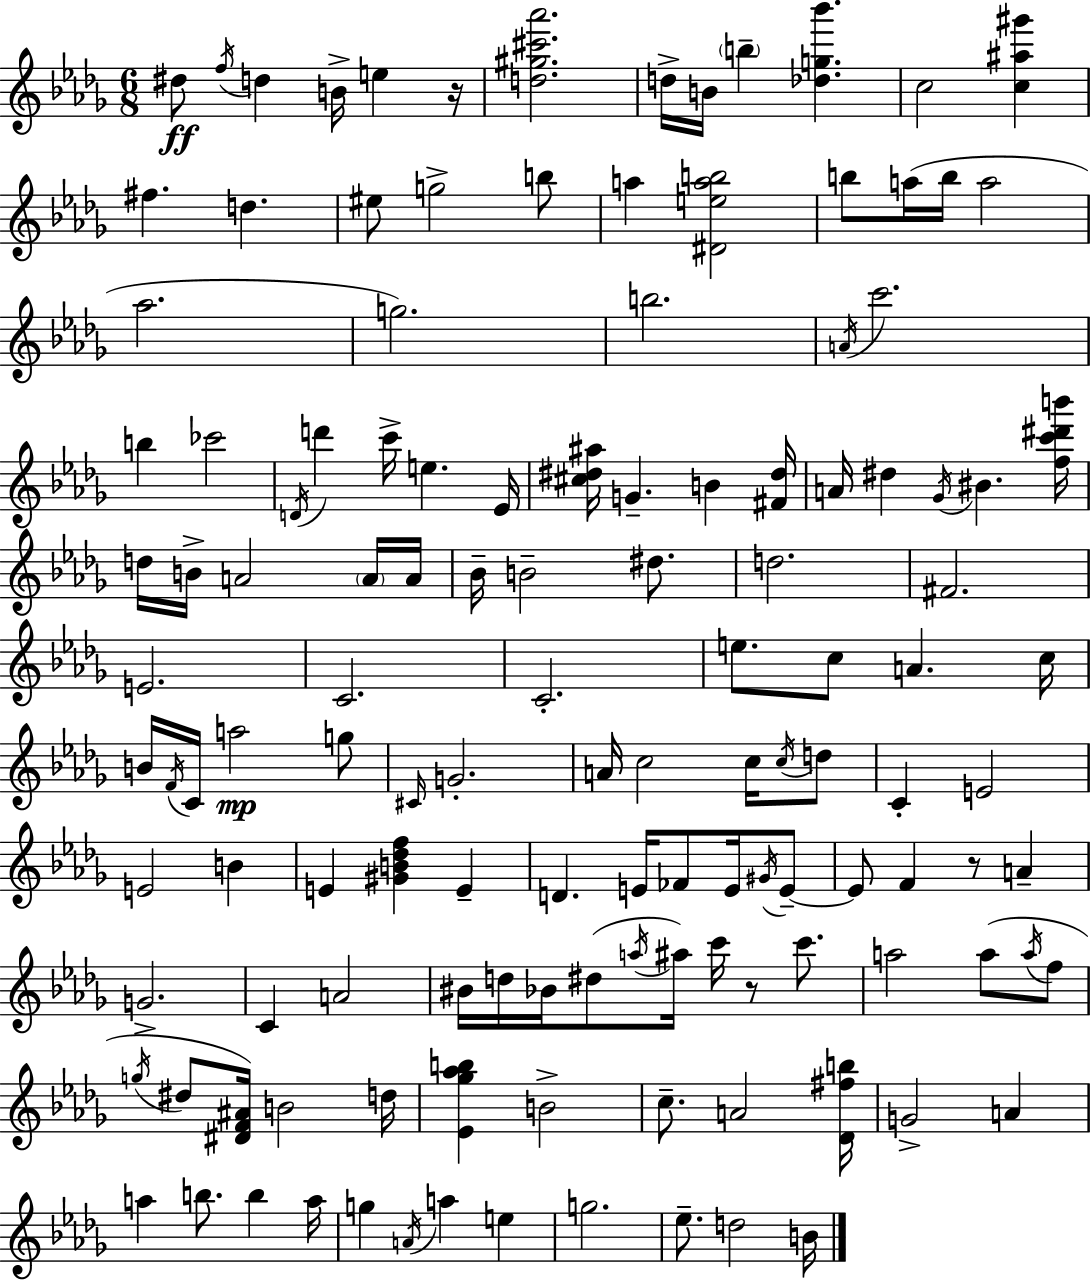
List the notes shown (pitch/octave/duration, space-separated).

D#5/e {F5/s} D5/q B4/s E5/q R/s [D5,G#5,C#6,Ab6]/h. D5/s B4/s B5/q [Db5,G5,Bb6]/q. C5/h [C5,A#5,G#6]/q F#5/q. D5/q. E#5/e G5/h B5/e A5/q [D#4,E5,A5,B5]/h B5/e A5/s B5/s A5/h Ab5/h. G5/h. B5/h. {A4/s} C6/h. B5/q Cb6/h {D4/s} D6/q C6/s E5/q. Eb4/s [C#5,D#5,A#5]/s G4/q. B4/q [F#4,D#5]/s A4/s D#5/q {Gb4/s} B#4/q. [F5,C6,D#6,B6]/s D5/s B4/s A4/h A4/s A4/s Bb4/s B4/h D#5/e. D5/h. F#4/h. E4/h. C4/h. C4/h. E5/e. C5/e A4/q. C5/s B4/s {F4/s} C4/s A5/h G5/e {C#4/s} G4/h. A4/s C5/h C5/s {C5/s} D5/e C4/q E4/h E4/h B4/q E4/q [G#4,B4,Db5,F5]/q E4/q D4/q. E4/s Fb4/e E4/s {G#4/s} E4/e E4/e F4/q R/e A4/q G4/h. C4/q A4/h B#4/s D5/s Bb4/s D#5/e {A5/s} A#5/s C6/s R/e C6/e. A5/h A5/e {A5/s} F5/e {G5/s} D#5/e [D#4,F4,A#4]/s B4/h D5/s [Eb4,Gb5,Ab5,B5]/q B4/h C5/e. A4/h [Db4,F#5,B5]/s G4/h A4/q A5/q B5/e. B5/q A5/s G5/q {A4/s} A5/q E5/q G5/h. Eb5/e. D5/h B4/s